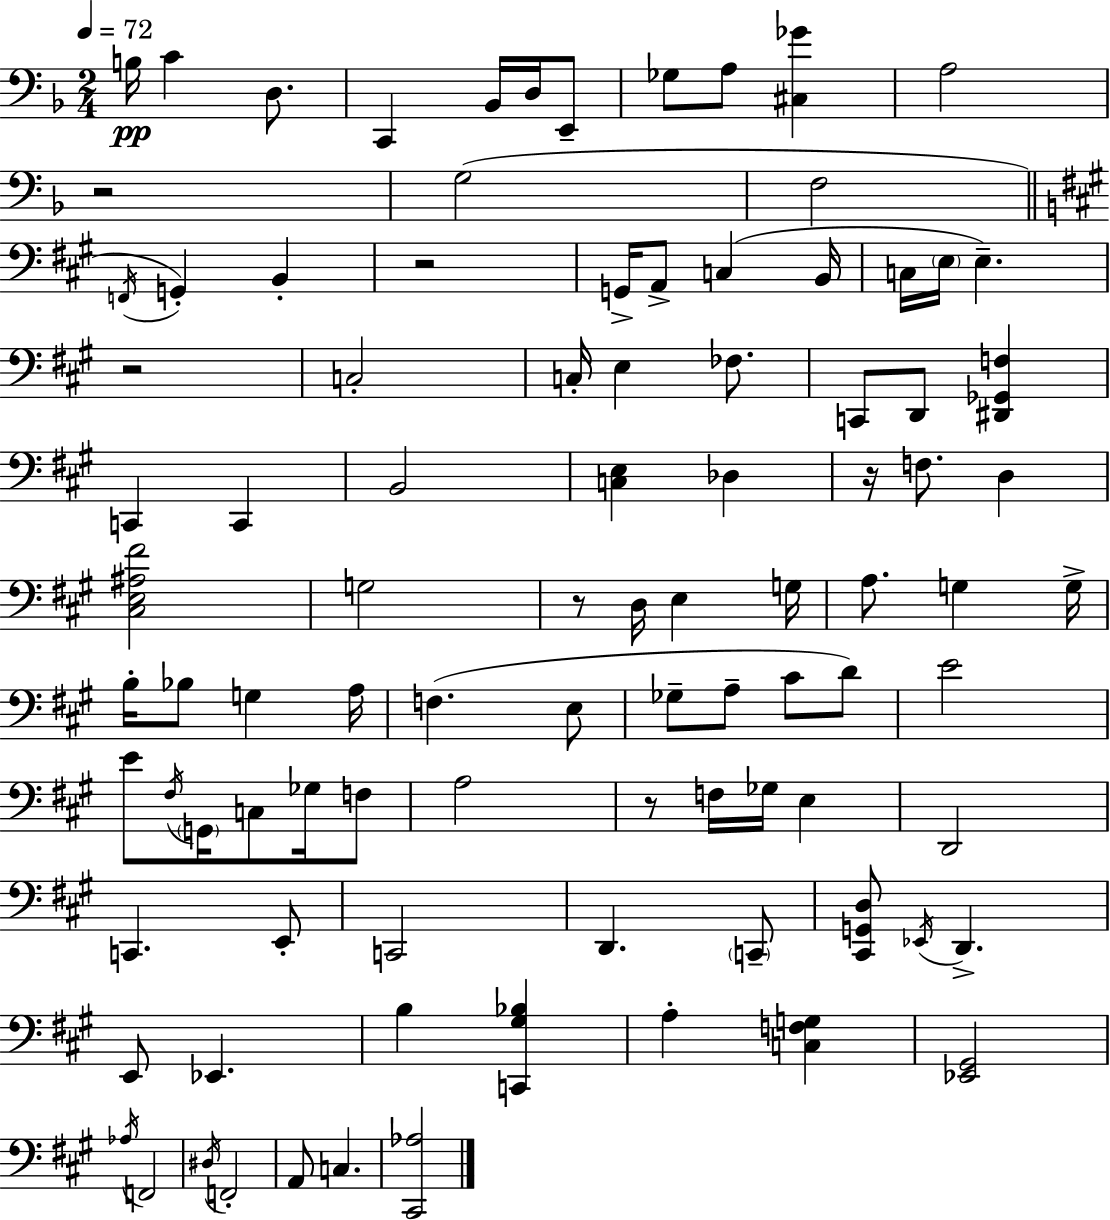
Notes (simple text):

B3/s C4/q D3/e. C2/q Bb2/s D3/s E2/e Gb3/e A3/e [C#3,Gb4]/q A3/h R/h G3/h F3/h {F2/s} G2/q B2/q R/h G2/s A2/e C3/q B2/s C3/s E3/s E3/q. R/h C3/h C3/s E3/q Fb3/e. C2/e D2/e [D#2,Gb2,F3]/q C2/q C2/q B2/h [C3,E3]/q Db3/q R/s F3/e. D3/q [C#3,E3,A#3,F#4]/h G3/h R/e D3/s E3/q G3/s A3/e. G3/q G3/s B3/s Bb3/e G3/q A3/s F3/q. E3/e Gb3/e A3/e C#4/e D4/e E4/h E4/e {F#3/s} G2/s C3/e Gb3/s F3/e A3/h R/e F3/s Gb3/s E3/q D2/h C2/q. E2/e C2/h D2/q. C2/e [C#2,G2,D3]/e {Eb2/s} D2/q. E2/e Eb2/q. B3/q [C2,G#3,Bb3]/q A3/q [C3,F3,G3]/q [Eb2,G#2]/h {Ab3/s} F2/h {D#3/s} F2/h A2/e C3/q. [C#2,Ab3]/h